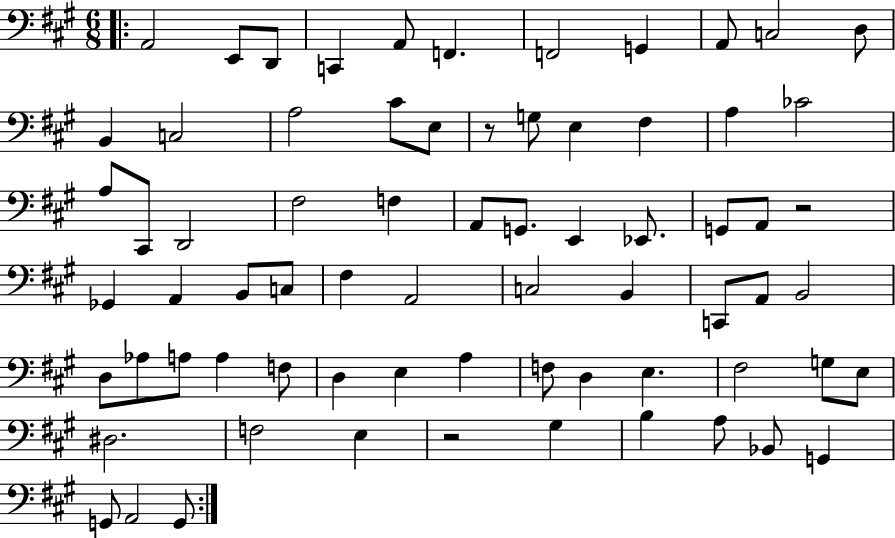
{
  \clef bass
  \numericTimeSignature
  \time 6/8
  \key a \major
  \repeat volta 2 { \bar ".|:" a,2 e,8 d,8 | c,4 a,8 f,4. | f,2 g,4 | a,8 c2 d8 | \break b,4 c2 | a2 cis'8 e8 | r8 g8 e4 fis4 | a4 ces'2 | \break a8 cis,8 d,2 | fis2 f4 | a,8 g,8. e,4 ees,8. | g,8 a,8 r2 | \break ges,4 a,4 b,8 c8 | fis4 a,2 | c2 b,4 | c,8 a,8 b,2 | \break d8 aes8 a8 a4 f8 | d4 e4 a4 | f8 d4 e4. | fis2 g8 e8 | \break dis2. | f2 e4 | r2 gis4 | b4 a8 bes,8 g,4 | \break g,8 a,2 g,8 | }
}